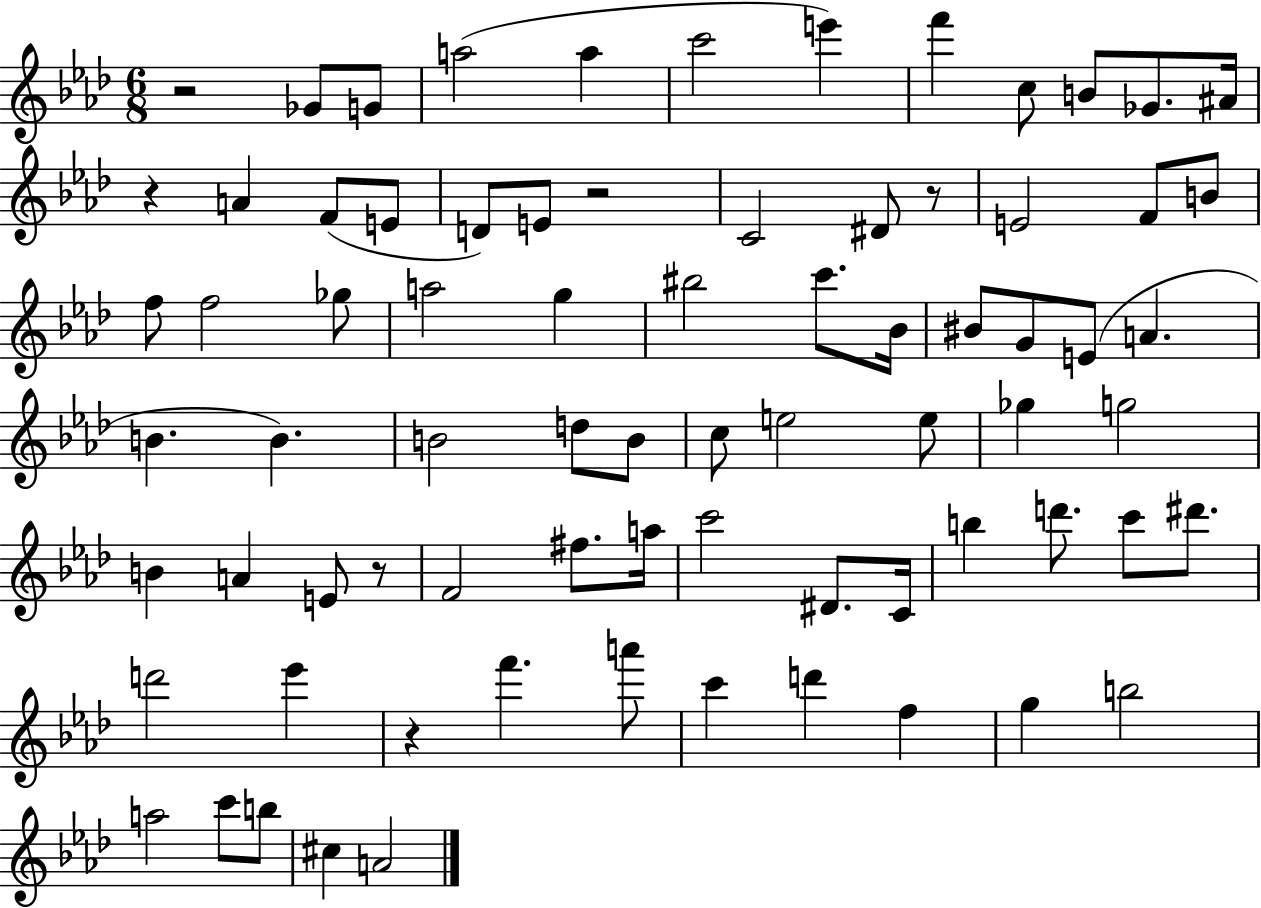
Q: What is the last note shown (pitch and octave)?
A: A4